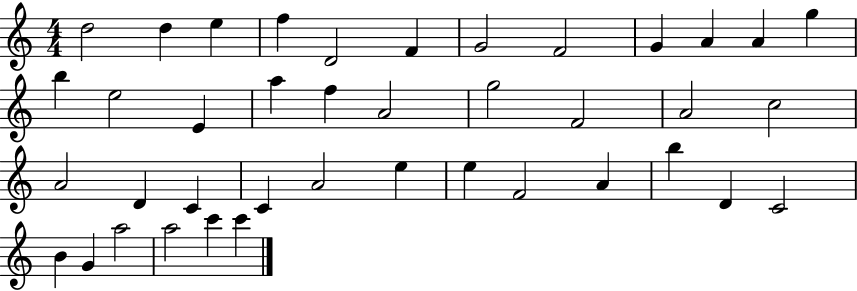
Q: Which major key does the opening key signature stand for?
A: C major